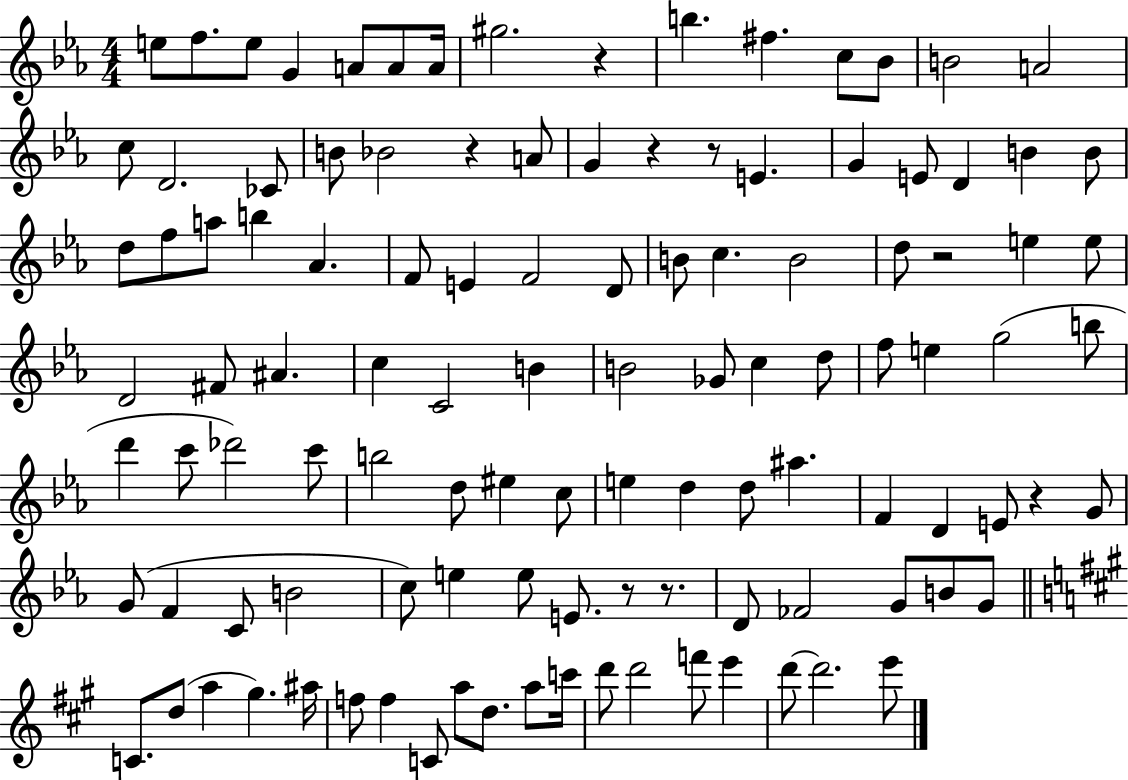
X:1
T:
M:4/4
L:1/8
K:Eb
=e f3/2 =e G2 =A =A =A/2 | ^g6 z2 | =b3 ^f3 c _B | =B4 =A4 |
c D6 _C | =B _B4 z2 =A | G2 z2 z =E3 | G2 =E D2 =B2 =B |
d f =a =b2 _A3 | F =E2 F4 D | =B c3 =B4 | d z4 =e2 =e |
D4 ^F ^A3 | c2 C4 =B2 | =B4 _G c2 d | f =e2 (g4 =b |
d'2 c' _d'4) c' | =b4 d ^e2 c | =e2 d2 d ^a3 | F2 D2 =E z2 G |
(G F2 C =B4 | c) =e2 =e =E3/2 z z3/2 | D _F4 G =B G ||
K:A
=C3/2 (d a2 g3) ^a/2 | =f =f2 =C a d3/2 a =c'/2 | d' d'4 =f' e'2 | d'- d'6 e' |]